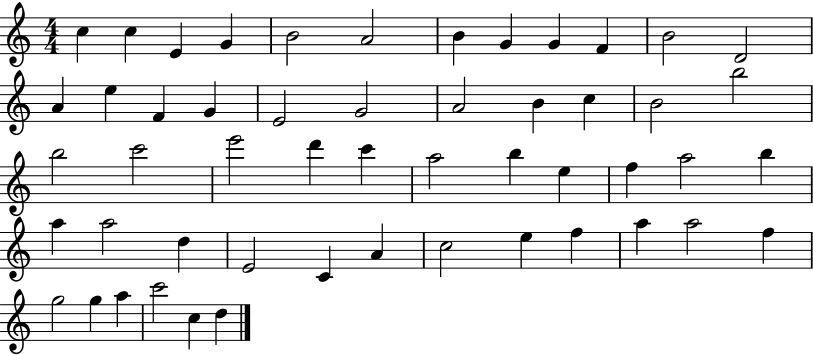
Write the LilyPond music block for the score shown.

{
  \clef treble
  \numericTimeSignature
  \time 4/4
  \key c \major
  c''4 c''4 e'4 g'4 | b'2 a'2 | b'4 g'4 g'4 f'4 | b'2 d'2 | \break a'4 e''4 f'4 g'4 | e'2 g'2 | a'2 b'4 c''4 | b'2 b''2 | \break b''2 c'''2 | e'''2 d'''4 c'''4 | a''2 b''4 e''4 | f''4 a''2 b''4 | \break a''4 a''2 d''4 | e'2 c'4 a'4 | c''2 e''4 f''4 | a''4 a''2 f''4 | \break g''2 g''4 a''4 | c'''2 c''4 d''4 | \bar "|."
}